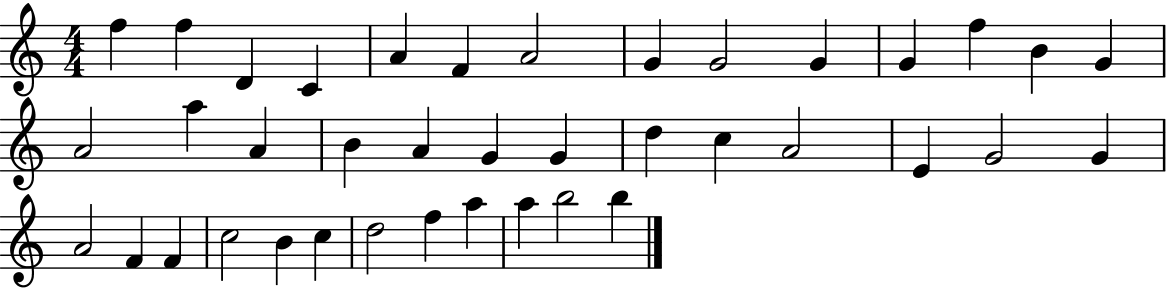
F5/q F5/q D4/q C4/q A4/q F4/q A4/h G4/q G4/h G4/q G4/q F5/q B4/q G4/q A4/h A5/q A4/q B4/q A4/q G4/q G4/q D5/q C5/q A4/h E4/q G4/h G4/q A4/h F4/q F4/q C5/h B4/q C5/q D5/h F5/q A5/q A5/q B5/h B5/q